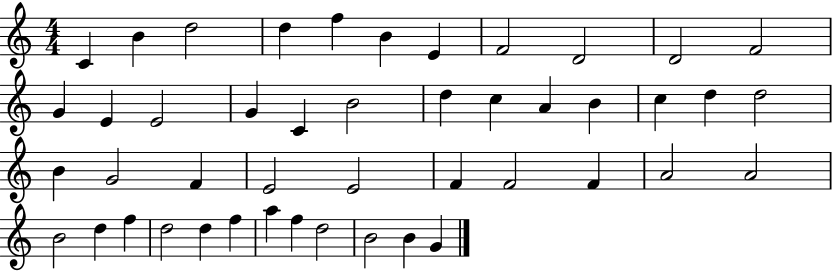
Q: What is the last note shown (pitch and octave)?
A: G4